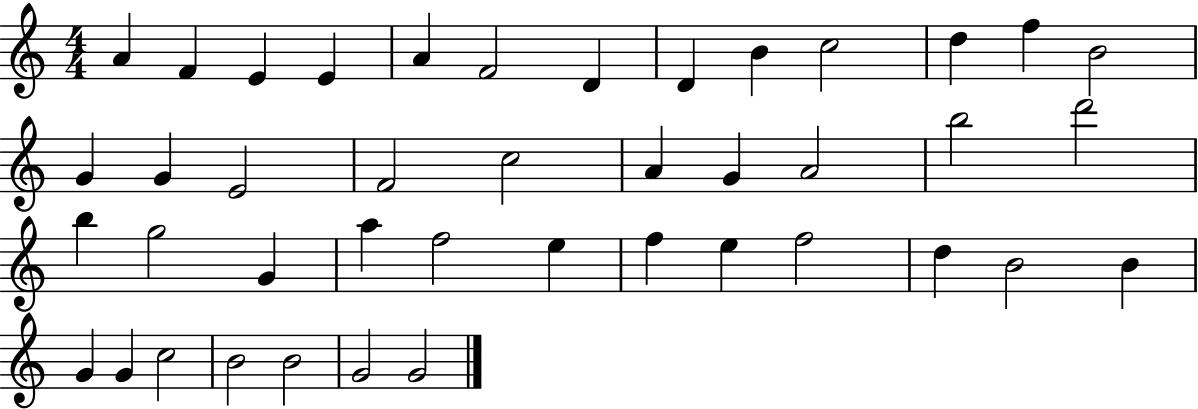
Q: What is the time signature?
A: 4/4